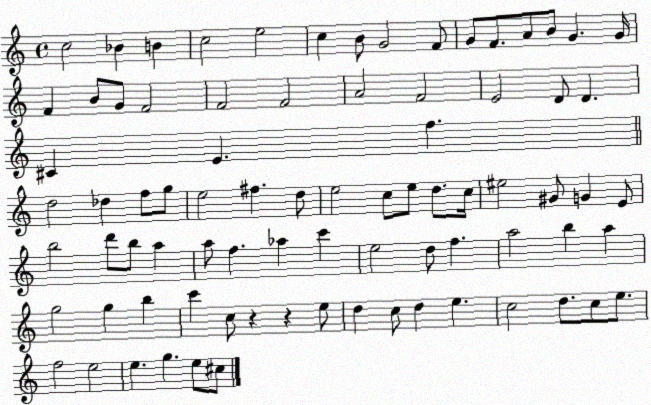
X:1
T:
M:C
L:1/8
K:C
c4 _B2 =B2 | c4 e4 | c2 B G4 F | G F3/2 A B G3 G/2 |
F2 B G F4 | F4 F4 | A4 F4 | E4 D D3 |
^C2 E3 f3 ||
K:C
d4 _d2 f g | e4 ^f3 d | e4 c e d3/2 c/2 | ^e4 ^G =G2 =E |
b4 d' b a2 | a f3 _a2 c'2 | e4 d f3 | a4 b2 a2 |
g4 g2 b2 | c'2 c z2 z2 e | d2 c d2 e3 | c4 d3/2 c e3/2 |
f4 e4 | e3 g3 e ^c |]